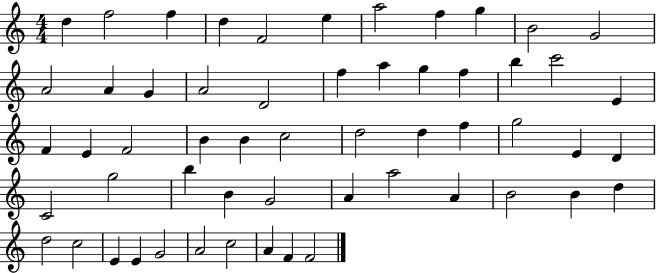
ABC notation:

X:1
T:
M:4/4
L:1/8
K:C
d2 f4 f2 | d2 F4 e2 | a4 f2 g2 | B4 G4 |
A4 A2 G2 | A4 D4 | f2 a2 g2 f2 | b2 c'4 E2 |
F2 E2 F4 | B2 B2 c4 | d4 d2 f2 | g4 E2 D2 |
C4 g4 | b2 B2 G4 | A2 a4 A2 | B4 B2 d2 |
d4 c4 | E2 E2 G4 | A4 c4 | A2 F2 F4 |]